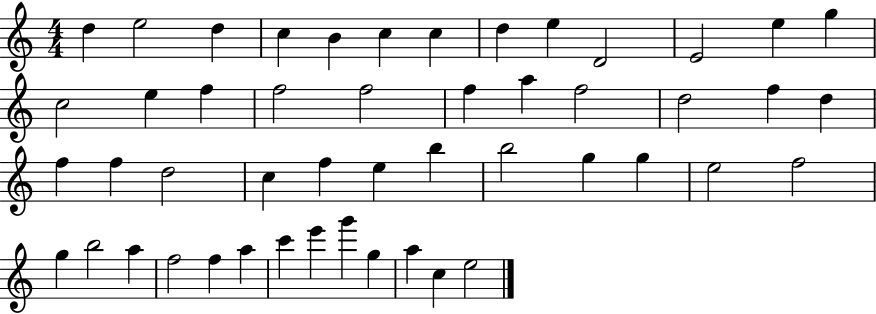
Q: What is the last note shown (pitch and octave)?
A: E5